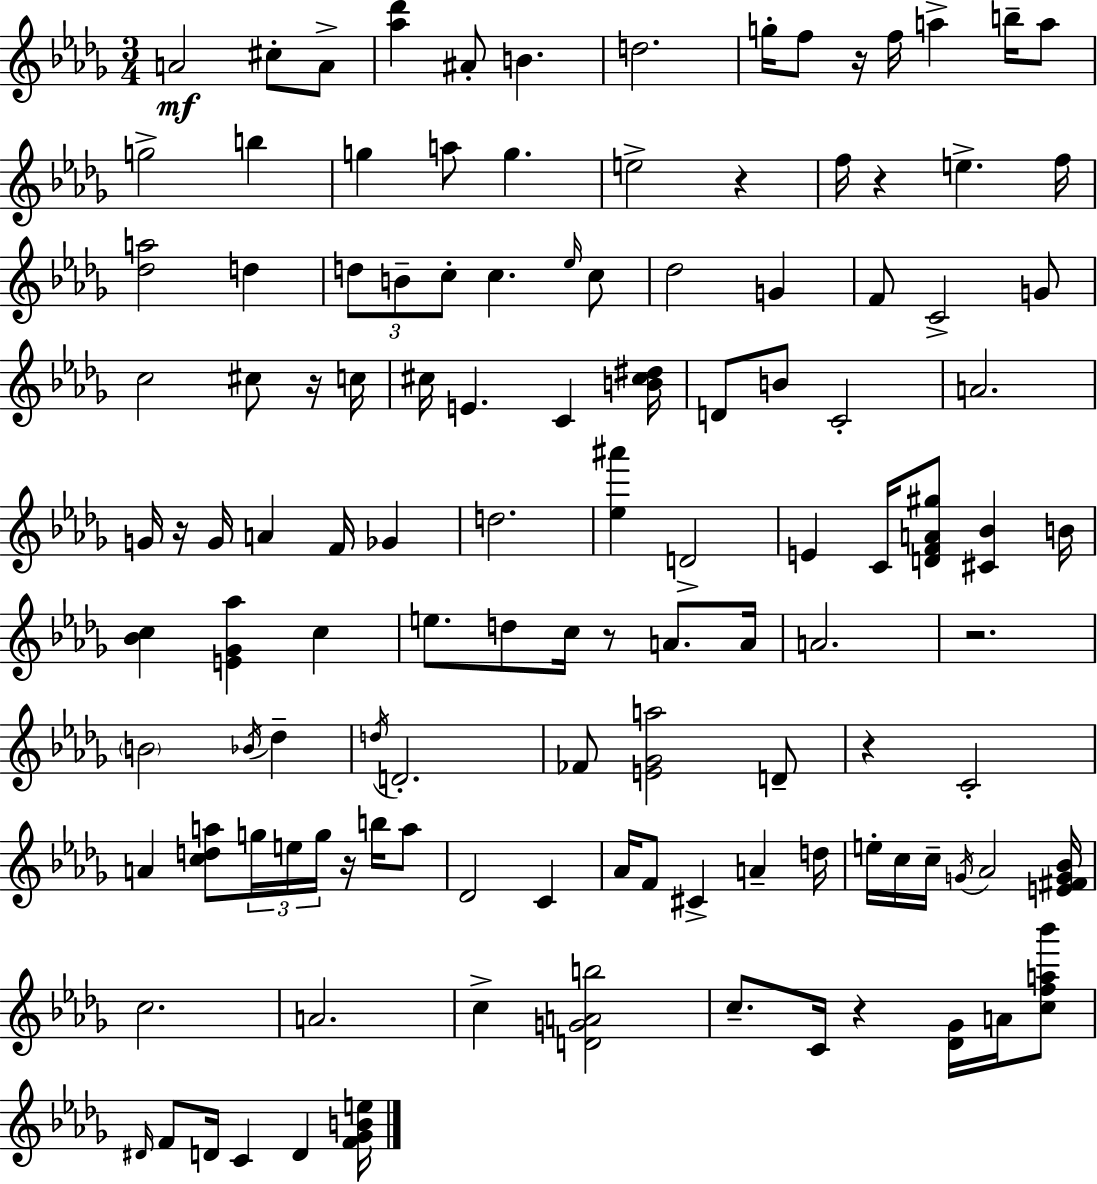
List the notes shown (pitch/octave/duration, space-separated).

A4/h C#5/e A4/e [Ab5,Db6]/q A#4/e B4/q. D5/h. G5/s F5/e R/s F5/s A5/q B5/s A5/e G5/h B5/q G5/q A5/e G5/q. E5/h R/q F5/s R/q E5/q. F5/s [Db5,A5]/h D5/q 3(D5/e B4/e C5/e) C5/q. {Eb5/s} C5/e Db5/h G4/q F4/e C4/h G4/e C5/h C#5/e R/s C5/s C#5/s E4/q. C4/q [B4,C#5,D#5]/s D4/e B4/e C4/h A4/h. G4/s R/s G4/s A4/q F4/s Gb4/q D5/h. [Eb5,A#6]/q D4/h E4/q C4/s [D4,F4,A4,G#5]/e [C#4,Bb4]/q B4/s [Bb4,C5]/q [E4,Gb4,Ab5]/q C5/q E5/e. D5/e C5/s R/e A4/e. A4/s A4/h. R/h. B4/h {Bb4/s} Db5/q {D5/s} D4/h. Fb4/e [E4,Gb4,A5]/h D4/e R/q C4/h A4/q [C5,D5,A5]/e 3(G5/s E5/s G5/s) R/s B5/s A5/e Db4/h C4/q Ab4/s F4/e C#4/q A4/q D5/s E5/s C5/s C5/s {G4/s} Ab4/h [E4,F#4,G4,Bb4]/s C5/h. A4/h. C5/q [D4,G4,A4,B5]/h C5/e. C4/s R/q [Db4,Gb4]/s A4/s [C5,F5,A5,Bb6]/e {D#4/s} F4/e D4/s C4/q D4/q [F4,Gb4,B4,E5]/s